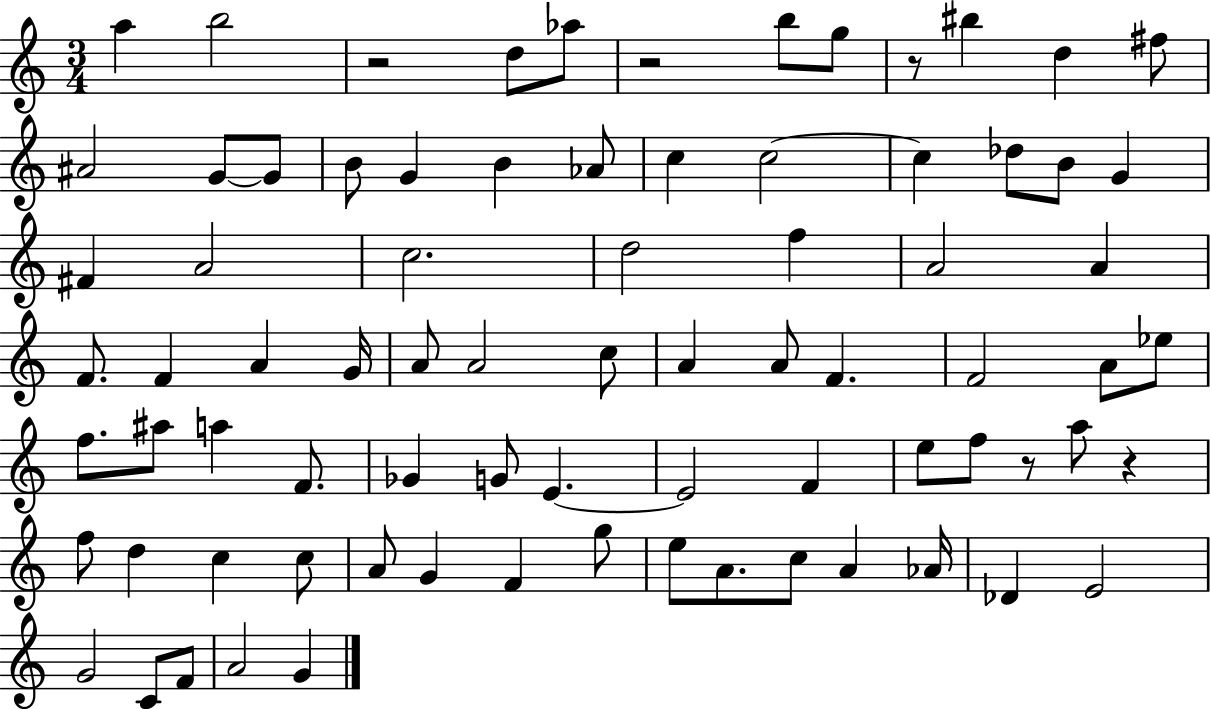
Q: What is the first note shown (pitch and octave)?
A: A5